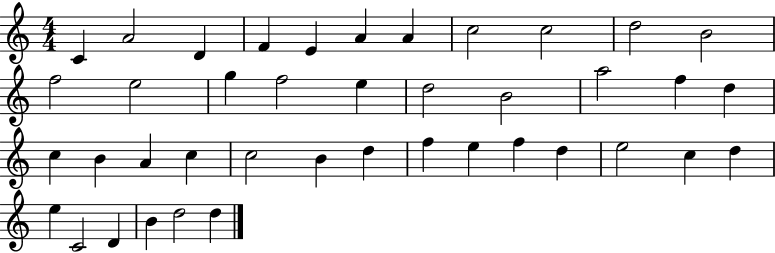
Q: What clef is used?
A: treble